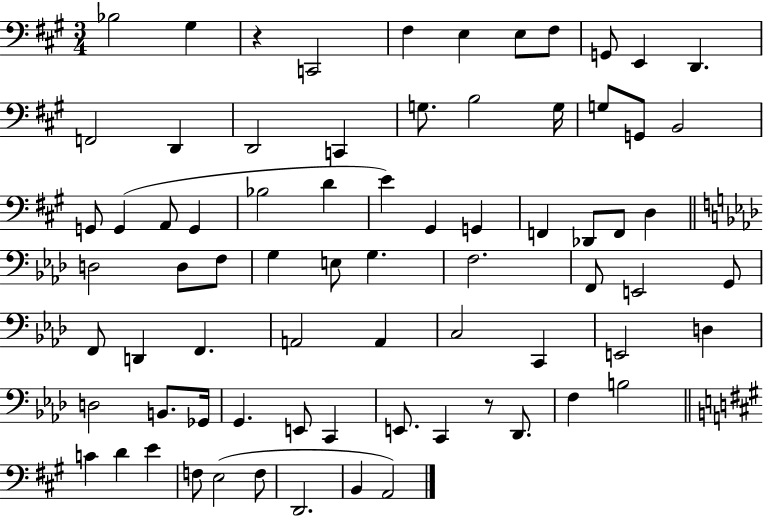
Bb3/h G#3/q R/q C2/h F#3/q E3/q E3/e F#3/e G2/e E2/q D2/q. F2/h D2/q D2/h C2/q G3/e. B3/h G3/s G3/e G2/e B2/h G2/e G2/q A2/e G2/q Bb3/h D4/q E4/q G#2/q G2/q F2/q Db2/e F2/e D3/q D3/h D3/e F3/e G3/q E3/e G3/q. F3/h. F2/e E2/h G2/e F2/e D2/q F2/q. A2/h A2/q C3/h C2/q E2/h D3/q D3/h B2/e. Gb2/s G2/q. E2/e C2/q E2/e. C2/q R/e Db2/e. F3/q B3/h C4/q D4/q E4/q F3/e E3/h F3/e D2/h. B2/q A2/h